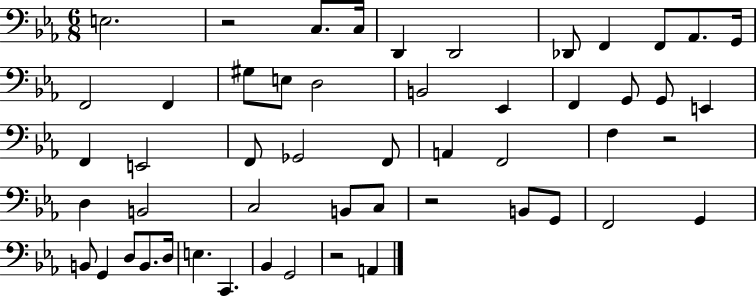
E3/h. R/h C3/e. C3/s D2/q D2/h Db2/e F2/q F2/e Ab2/e. G2/s F2/h F2/q G#3/e E3/e D3/h B2/h Eb2/q F2/q G2/e G2/e E2/q F2/q E2/h F2/e Gb2/h F2/e A2/q F2/h F3/q R/h D3/q B2/h C3/h B2/e C3/e R/h B2/e G2/e F2/h G2/q B2/e G2/q D3/e B2/e. D3/s E3/q. C2/q. Bb2/q G2/h R/h A2/q